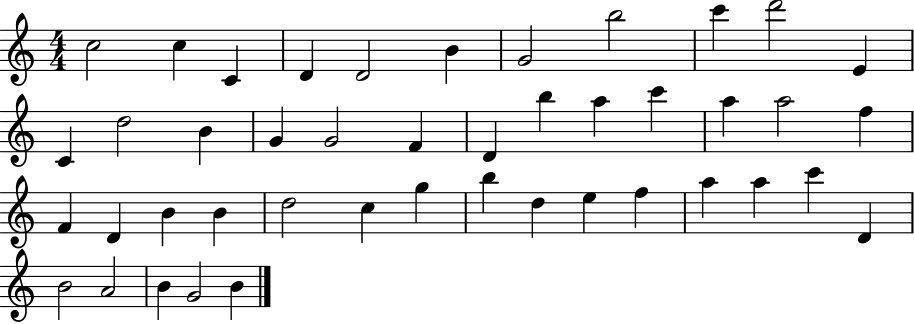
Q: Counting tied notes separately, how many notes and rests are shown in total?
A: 44